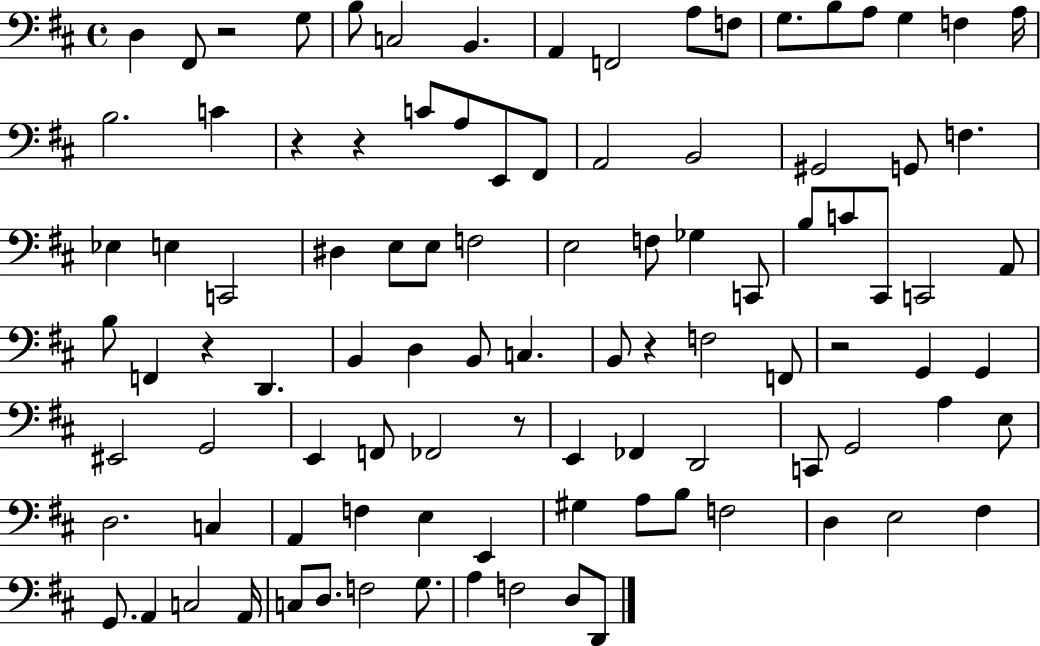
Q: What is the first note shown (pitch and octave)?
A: D3